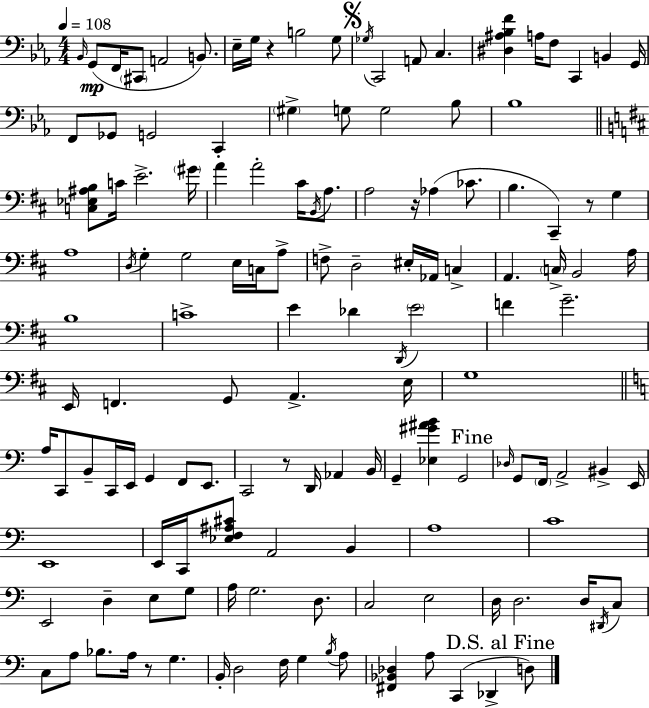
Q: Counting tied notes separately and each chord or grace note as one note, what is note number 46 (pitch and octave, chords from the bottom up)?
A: D3